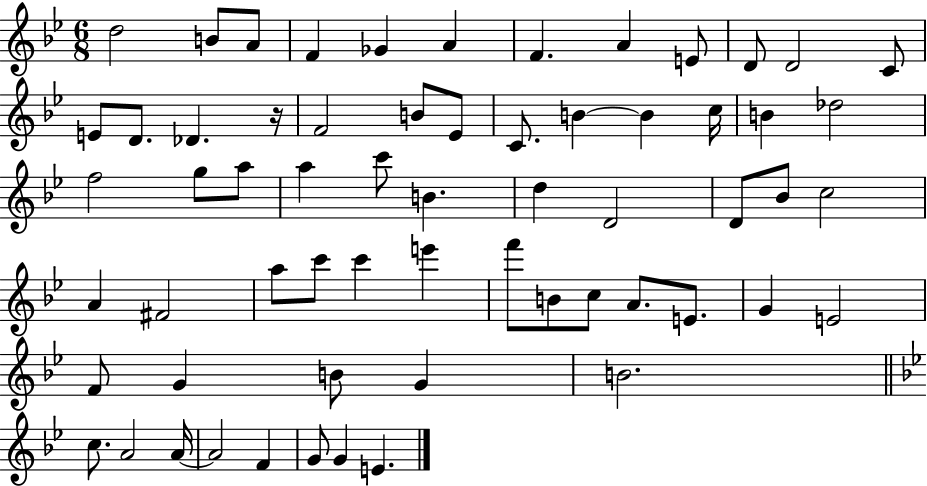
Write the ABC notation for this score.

X:1
T:
M:6/8
L:1/8
K:Bb
d4 =B A | F2 _G2 A2 | F3 A2 =E | D D4 C |
=E D3/2 _D3 z/2 | F4 =B E | C3/2 =B2- =B2 c/2 | =B2 _d4 |
f4 g a | a2 c' =B3 | d2 D4 | D B c4 |
A2 ^F4 | a c' c'2 =e'2 | f' =B c A3/2 =E3/2 | G2 =E4 |
F G2 =B G2 | =B6 ||
K:Bb
c3/2 A4 A/2- | A4 F2 | G G2 =E3 |]